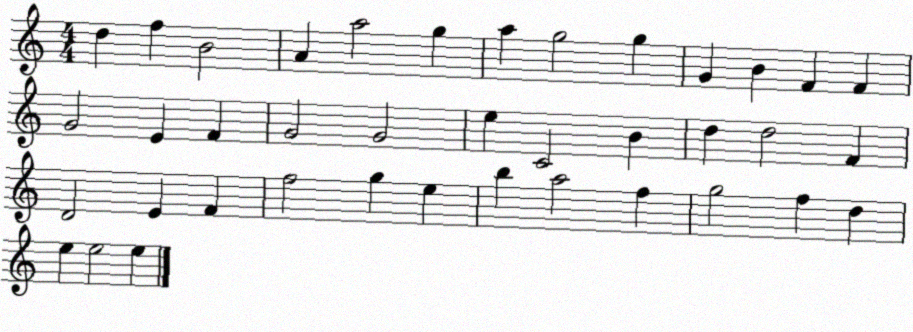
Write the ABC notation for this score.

X:1
T:
M:4/4
L:1/8
K:C
d2 f2 B4 | A2 a4 g2 | a2 g4 g2 | G2 B2 F2 F2 |
G4 E2 F2 | G4 G4 | e2 C4 B2 | d2 d4 F2 |
D4 E2 F2 | f4 g2 e2 | b2 a4 f2 | g4 f2 d2 |
e2 e4 e2 |]